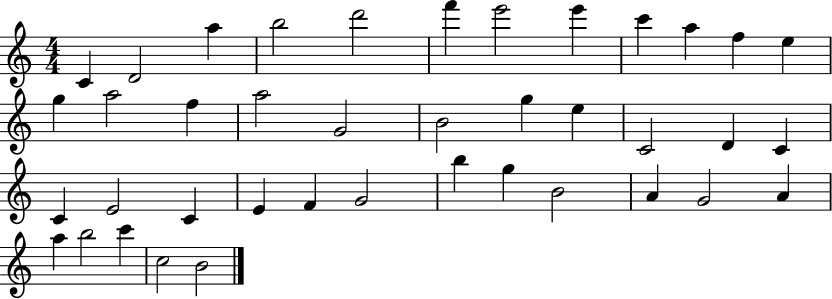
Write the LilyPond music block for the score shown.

{
  \clef treble
  \numericTimeSignature
  \time 4/4
  \key c \major
  c'4 d'2 a''4 | b''2 d'''2 | f'''4 e'''2 e'''4 | c'''4 a''4 f''4 e''4 | \break g''4 a''2 f''4 | a''2 g'2 | b'2 g''4 e''4 | c'2 d'4 c'4 | \break c'4 e'2 c'4 | e'4 f'4 g'2 | b''4 g''4 b'2 | a'4 g'2 a'4 | \break a''4 b''2 c'''4 | c''2 b'2 | \bar "|."
}